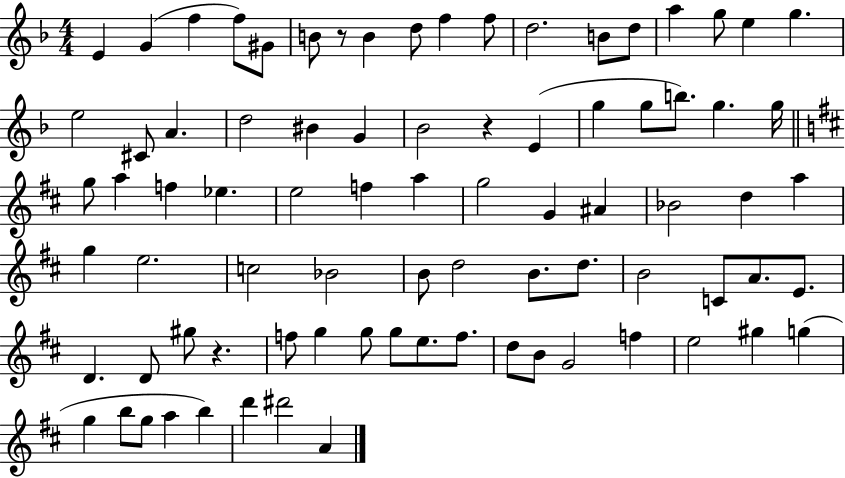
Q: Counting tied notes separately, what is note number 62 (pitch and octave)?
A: G5